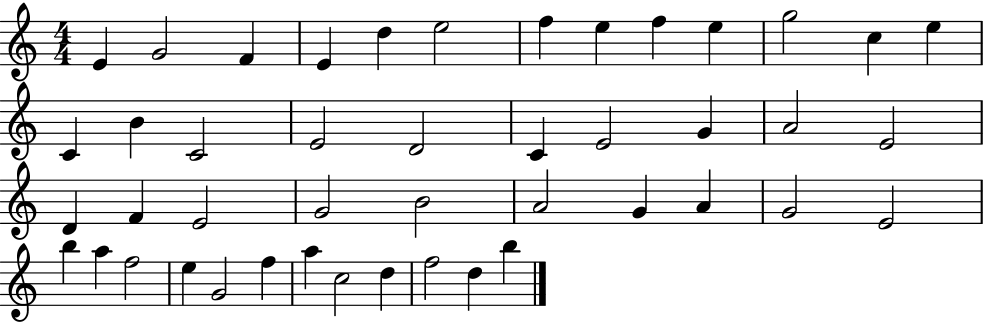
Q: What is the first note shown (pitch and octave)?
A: E4